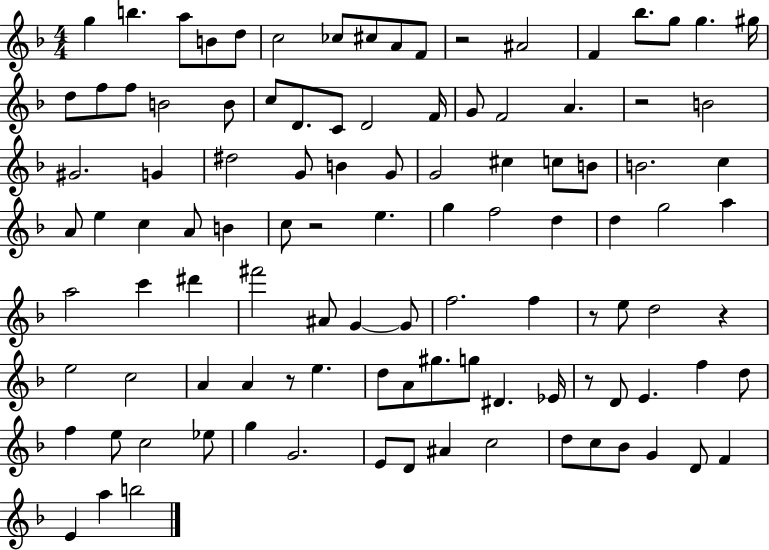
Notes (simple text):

G5/q B5/q. A5/e B4/e D5/e C5/h Cb5/e C#5/e A4/e F4/e R/h A#4/h F4/q Bb5/e. G5/e G5/q. G#5/s D5/e F5/e F5/e B4/h B4/e C5/e D4/e. C4/e D4/h F4/s G4/e F4/h A4/q. R/h B4/h G#4/h. G4/q D#5/h G4/e B4/q G4/e G4/h C#5/q C5/e B4/e B4/h. C5/q A4/e E5/q C5/q A4/e B4/q C5/e R/h E5/q. G5/q F5/h D5/q D5/q G5/h A5/q A5/h C6/q D#6/q F#6/h A#4/e G4/q G4/e F5/h. F5/q R/e E5/e D5/h R/q E5/h C5/h A4/q A4/q R/e E5/q. D5/e A4/e G#5/e. G5/e D#4/q. Eb4/s R/e D4/e E4/q. F5/q D5/e F5/q E5/e C5/h Eb5/e G5/q G4/h. E4/e D4/e A#4/q C5/h D5/e C5/e Bb4/e G4/q D4/e F4/q E4/q A5/q B5/h